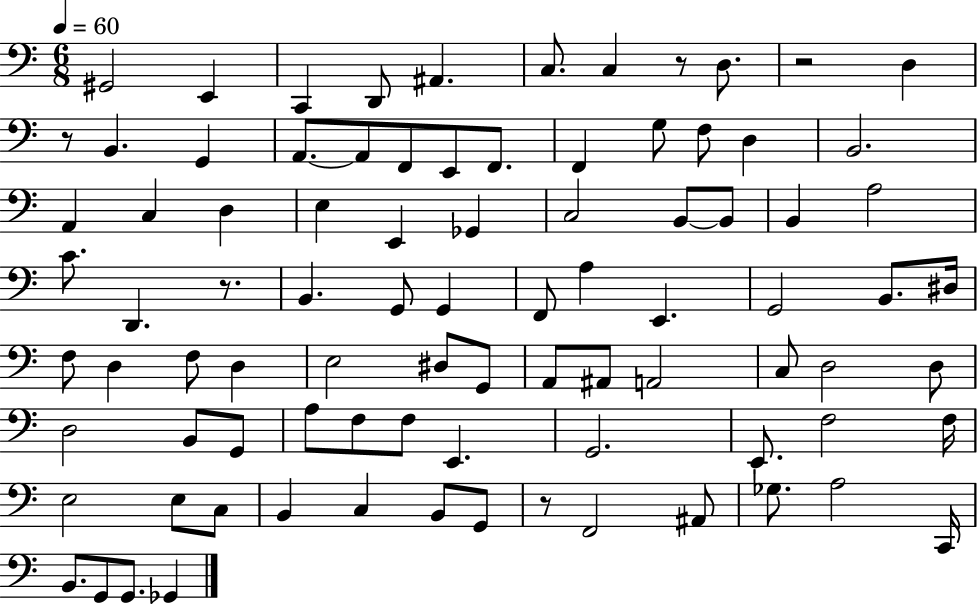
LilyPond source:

{
  \clef bass
  \numericTimeSignature
  \time 6/8
  \key c \major
  \tempo 4 = 60
  gis,2 e,4 | c,4 d,8 ais,4. | c8. c4 r8 d8. | r2 d4 | \break r8 b,4. g,4 | a,8.~ a,8 f,8 e,8 f,8. | f,4 g8 f8 d4 | b,2. | \break a,4 c4 d4 | e4 e,4 ges,4 | c2 b,8~ b,8 | b,4 a2 | \break c'8. d,4. r8. | b,4. g,8 g,4 | f,8 a4 e,4. | g,2 b,8. dis16 | \break f8 d4 f8 d4 | e2 dis8 g,8 | a,8 ais,8 a,2 | c8 d2 d8 | \break d2 b,8 g,8 | a8 f8 f8 e,4. | g,2. | e,8. f2 f16 | \break e2 e8 c8 | b,4 c4 b,8 g,8 | r8 f,2 ais,8 | ges8. a2 c,16 | \break b,8. g,8 g,8. ges,4 | \bar "|."
}